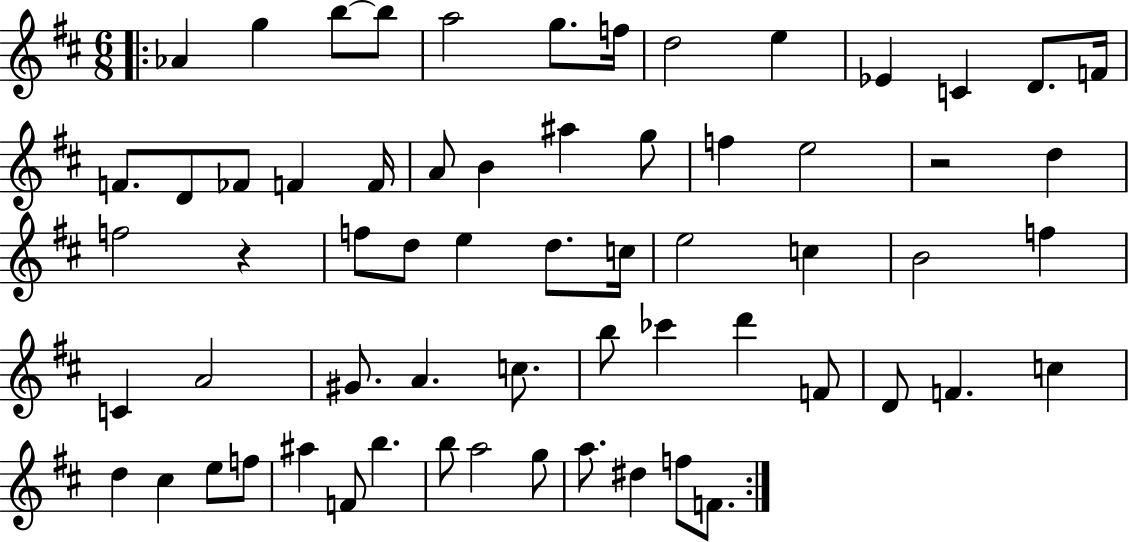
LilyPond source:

{
  \clef treble
  \numericTimeSignature
  \time 6/8
  \key d \major
  \repeat volta 2 { \bar ".|:" aes'4 g''4 b''8~ b''8 | a''2 g''8. f''16 | d''2 e''4 | ees'4 c'4 d'8. f'16 | \break f'8. d'8 fes'8 f'4 f'16 | a'8 b'4 ais''4 g''8 | f''4 e''2 | r2 d''4 | \break f''2 r4 | f''8 d''8 e''4 d''8. c''16 | e''2 c''4 | b'2 f''4 | \break c'4 a'2 | gis'8. a'4. c''8. | b''8 ces'''4 d'''4 f'8 | d'8 f'4. c''4 | \break d''4 cis''4 e''8 f''8 | ais''4 f'8 b''4. | b''8 a''2 g''8 | a''8. dis''4 f''8 f'8. | \break }
}